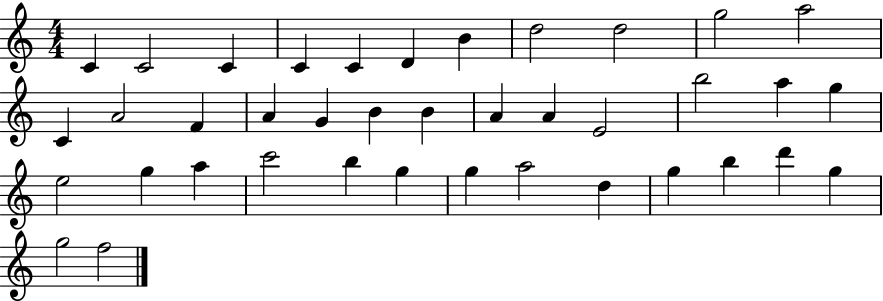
C4/q C4/h C4/q C4/q C4/q D4/q B4/q D5/h D5/h G5/h A5/h C4/q A4/h F4/q A4/q G4/q B4/q B4/q A4/q A4/q E4/h B5/h A5/q G5/q E5/h G5/q A5/q C6/h B5/q G5/q G5/q A5/h D5/q G5/q B5/q D6/q G5/q G5/h F5/h